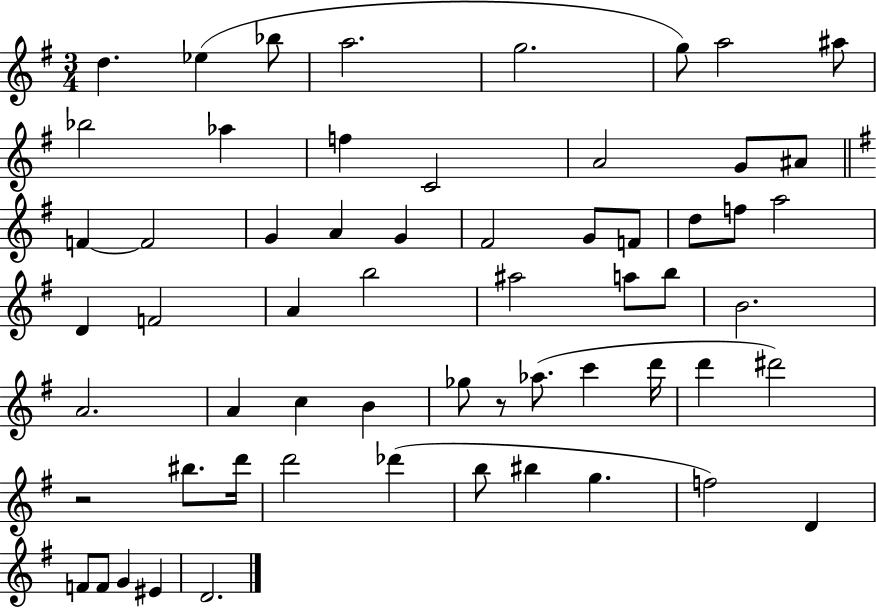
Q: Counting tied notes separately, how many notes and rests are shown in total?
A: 60